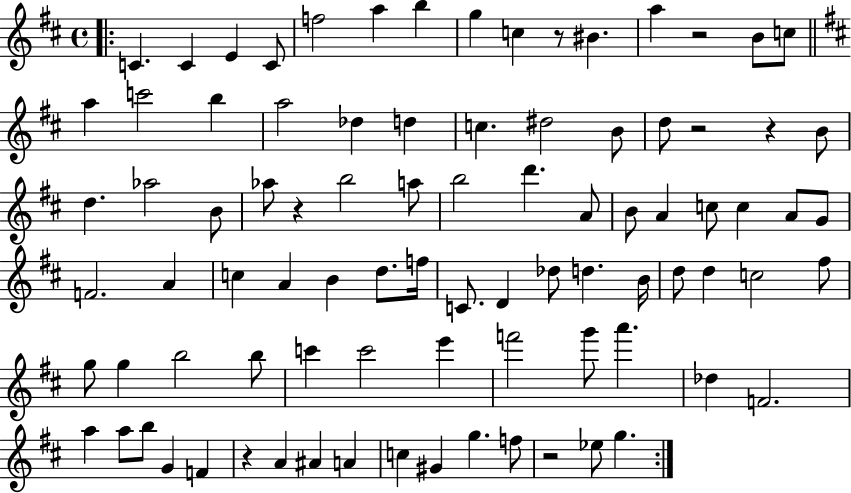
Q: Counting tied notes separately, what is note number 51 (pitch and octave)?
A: B4